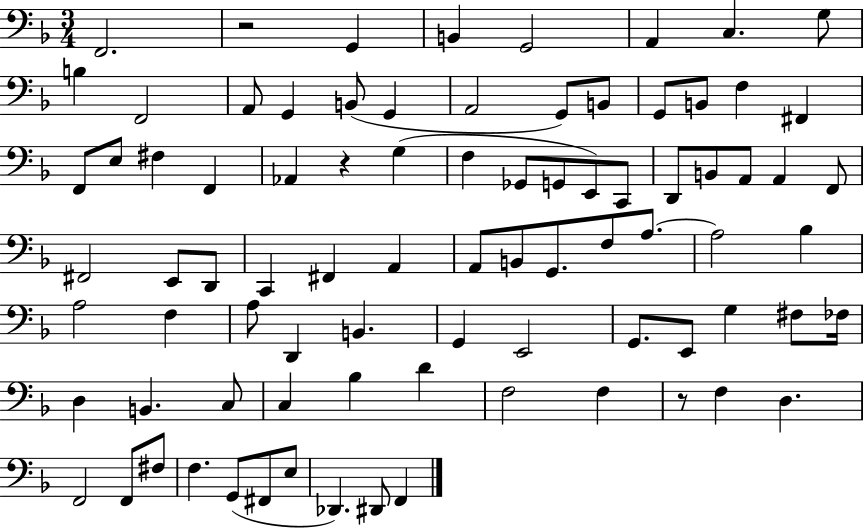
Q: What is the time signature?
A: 3/4